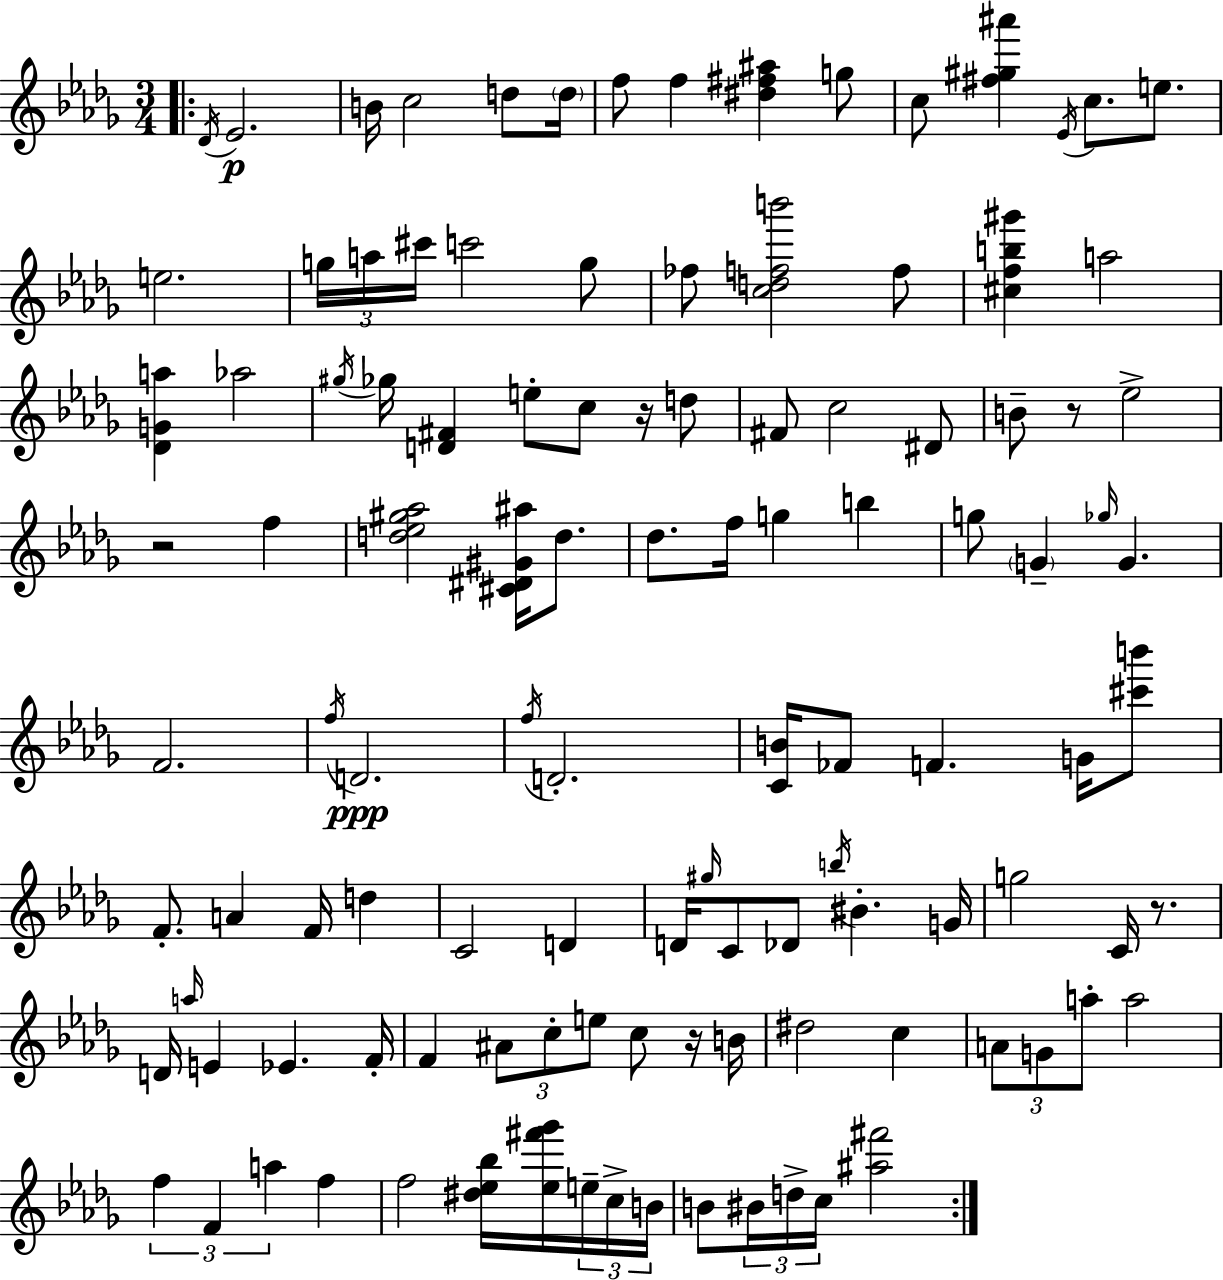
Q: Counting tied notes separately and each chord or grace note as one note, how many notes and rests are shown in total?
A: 113